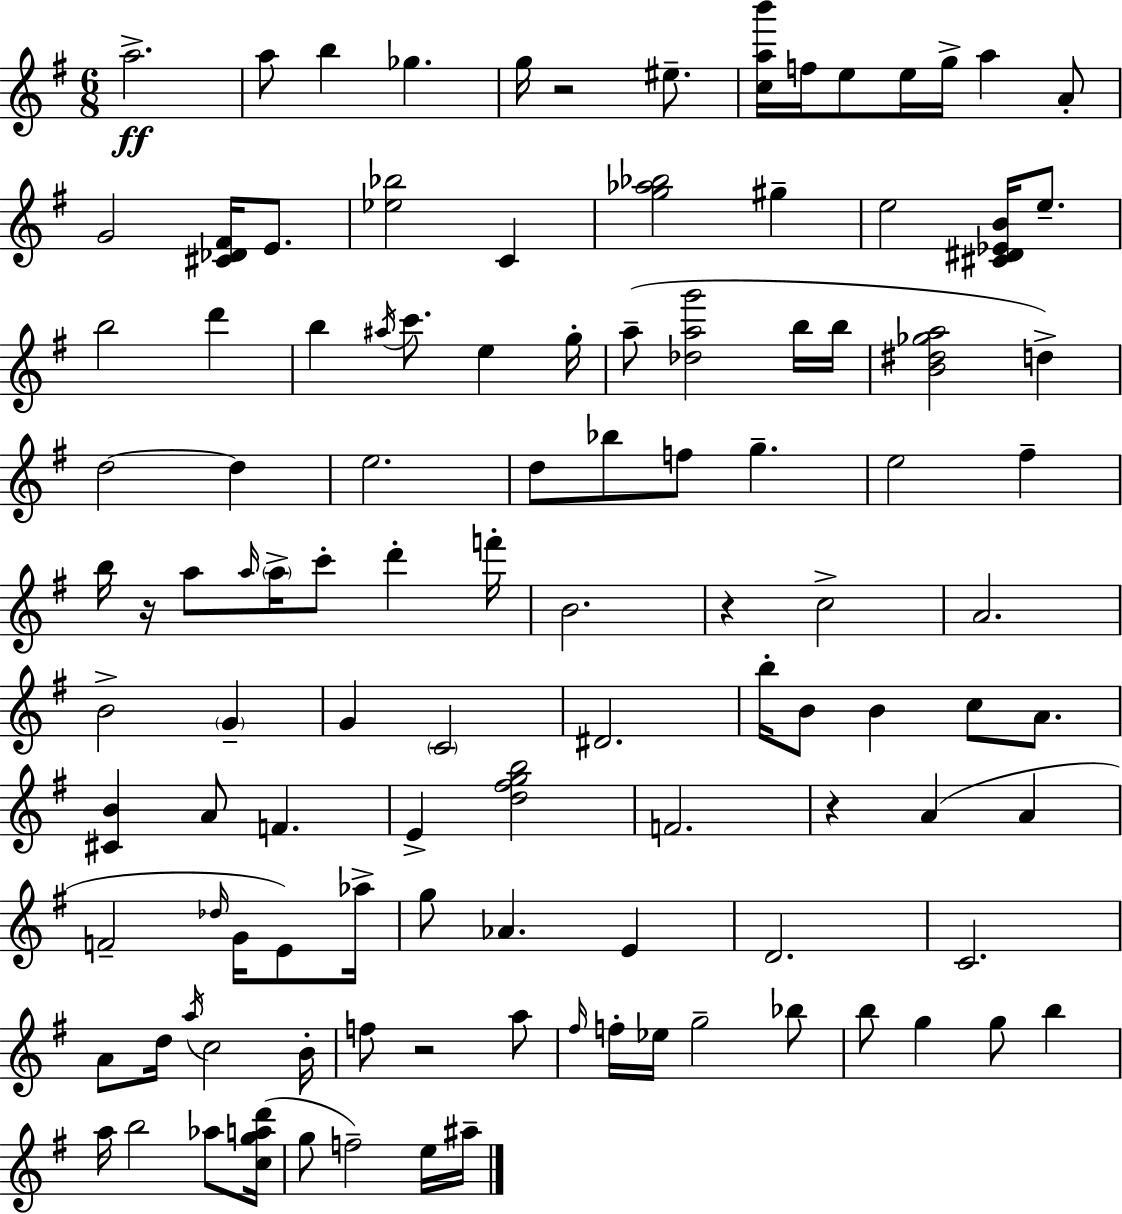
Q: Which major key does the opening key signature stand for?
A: G major